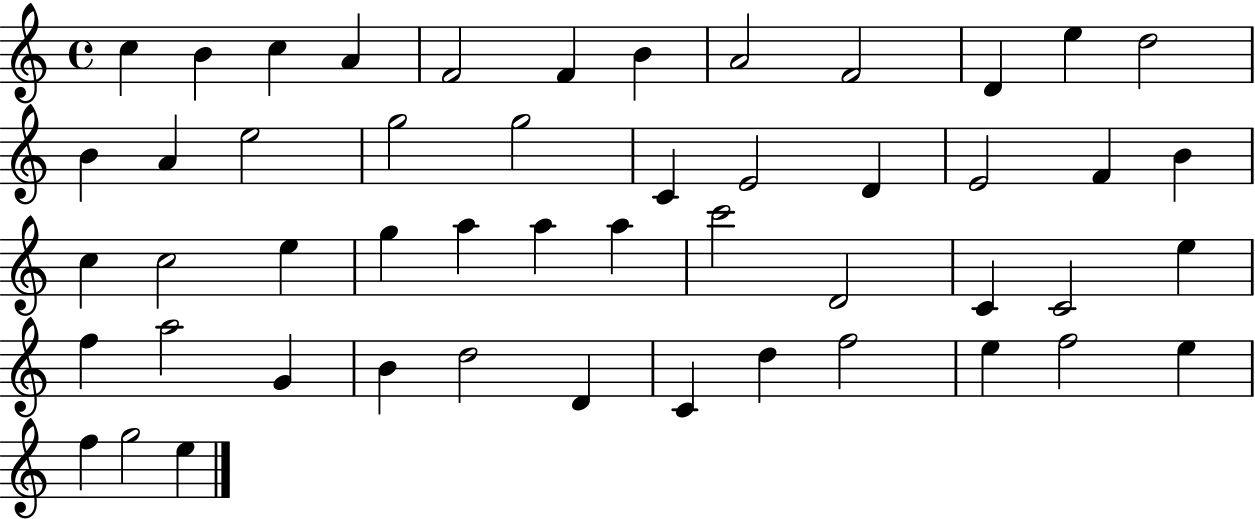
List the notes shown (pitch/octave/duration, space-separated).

C5/q B4/q C5/q A4/q F4/h F4/q B4/q A4/h F4/h D4/q E5/q D5/h B4/q A4/q E5/h G5/h G5/h C4/q E4/h D4/q E4/h F4/q B4/q C5/q C5/h E5/q G5/q A5/q A5/q A5/q C6/h D4/h C4/q C4/h E5/q F5/q A5/h G4/q B4/q D5/h D4/q C4/q D5/q F5/h E5/q F5/h E5/q F5/q G5/h E5/q